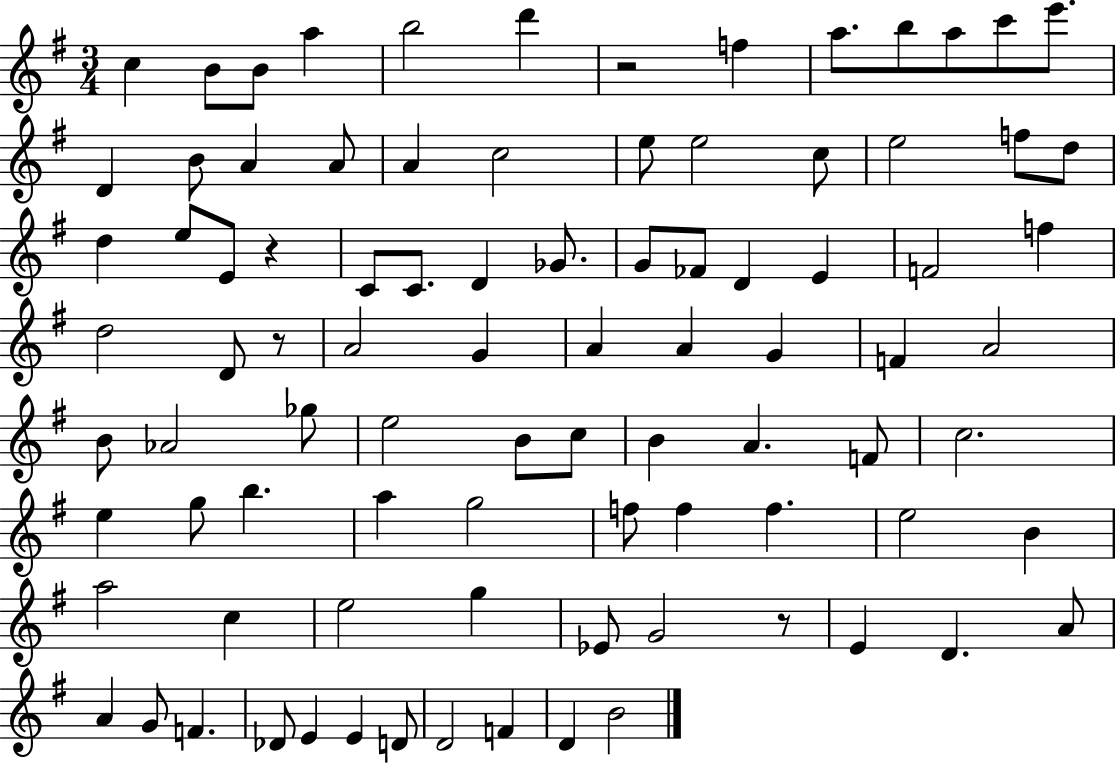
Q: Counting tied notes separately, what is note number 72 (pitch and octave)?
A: G4